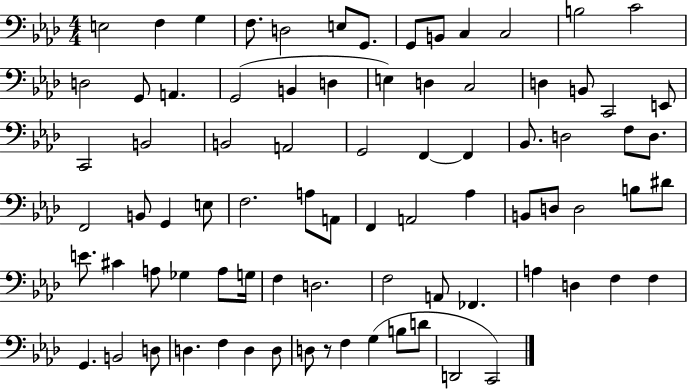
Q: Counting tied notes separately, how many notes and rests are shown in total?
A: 82